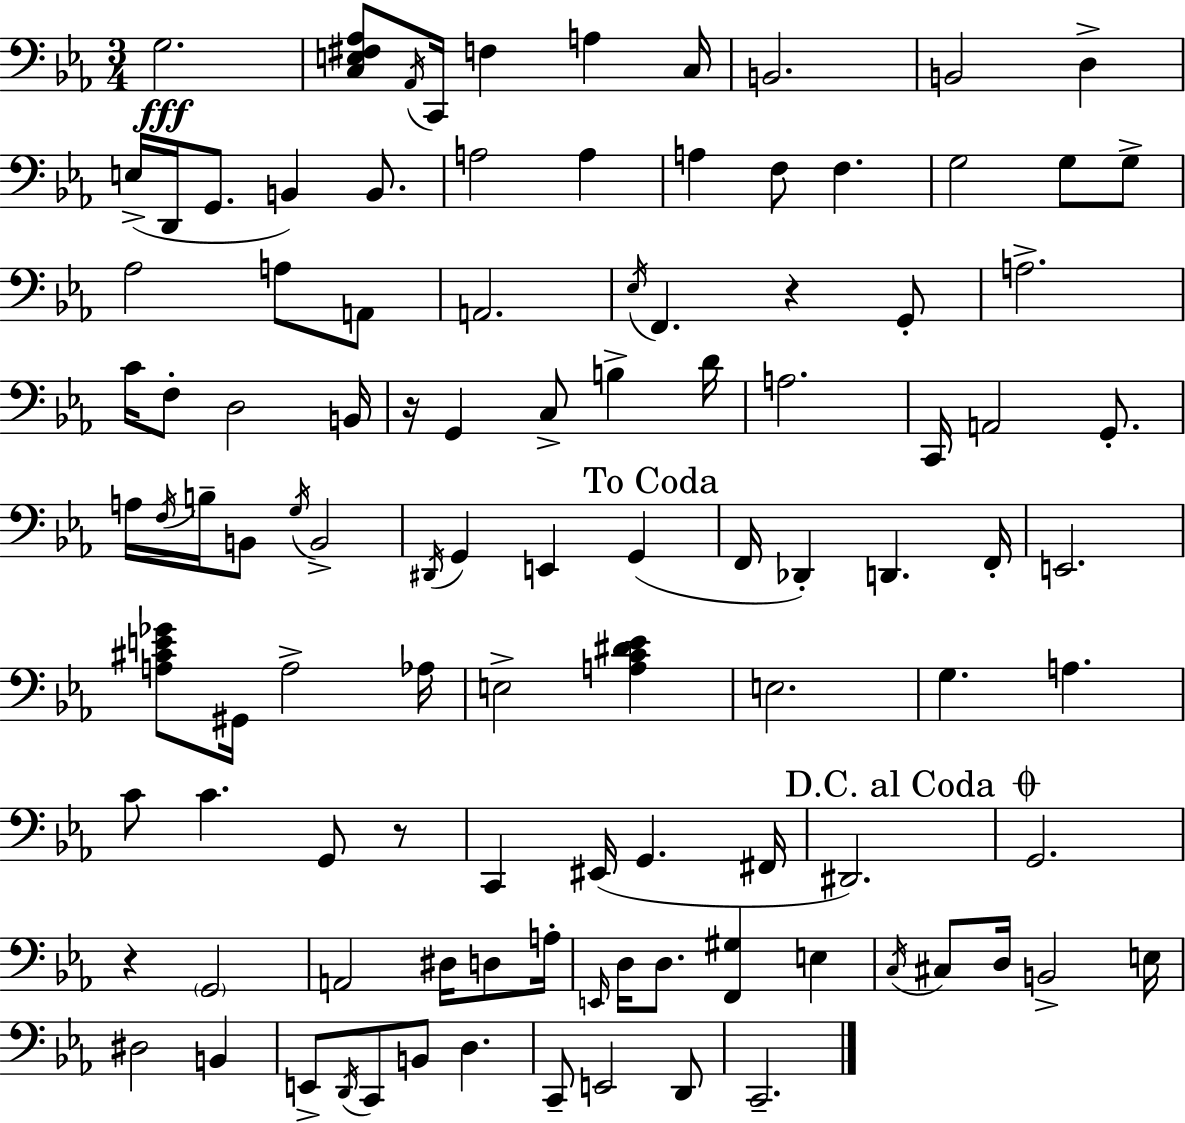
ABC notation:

X:1
T:
M:3/4
L:1/8
K:Cm clef=bass
!fff!G,6 | [C,=E,^F,A,] {/A,,/2} C,,/2 =F,2 =A,2 C,/2 | =B,,6 | =B,,4 !accent!D,2 |
(!accent!=E,/2 D,,/2 G,,3/2 =B,,2) =B,,3/2 | =A,4 =A,2 | =A,2 F, F,3 | G,4 G, !accent!G, |
A,4 =A, =A,, | =A,,6 | {/E,/2} F,,3 z2 .G,, | !accent!=A,6 |
C/2 .F, D,4 =B,,/2 | z/2 G,,2 !accent!C, !accent!=B,2 D/2 | =A,6 | C,,/2 =A,,4 .G,,3/2 |
=A,/2 {/F,/2} !tenuto!=B,/2 =B,, {/G,/2} !accent!=B,,4 | {/^D,,/2} G,,2 =E,,2 (G,,2 "^To Coda"| F,,/2 ._D,,2) =D,,3 .F,,/2 | =E,,6 |
[=A,^C=E_G] ^G,,/2 !accent!=A,4 _A,/2 | !accent!=E,4 [=A,C^D_E]2 | =E,6 | G,3 =A,3 |
C C3 G,, z | C,,2 (^E,,/2 G,,3 ^F,,/2 | ^D,,6) "^D.C. al Coda"| !coda!G,,6 |
z2 G,,4 | =A,,4 ^D,/2 =D, .=A,/2 | {=E,,/2} D,/2 D,3/2 [F,,^G,]2 =E,2 | {/C,/2} ^C, D,/2 !accent!=B,,4 =E,/2 |
^D,4 =B,,2 | !accent!=E,, {/D,,/2} C,, =B,, D,3 | !tenuto!C,, =E,,4 D,, | !tenuto!C,,6 |]